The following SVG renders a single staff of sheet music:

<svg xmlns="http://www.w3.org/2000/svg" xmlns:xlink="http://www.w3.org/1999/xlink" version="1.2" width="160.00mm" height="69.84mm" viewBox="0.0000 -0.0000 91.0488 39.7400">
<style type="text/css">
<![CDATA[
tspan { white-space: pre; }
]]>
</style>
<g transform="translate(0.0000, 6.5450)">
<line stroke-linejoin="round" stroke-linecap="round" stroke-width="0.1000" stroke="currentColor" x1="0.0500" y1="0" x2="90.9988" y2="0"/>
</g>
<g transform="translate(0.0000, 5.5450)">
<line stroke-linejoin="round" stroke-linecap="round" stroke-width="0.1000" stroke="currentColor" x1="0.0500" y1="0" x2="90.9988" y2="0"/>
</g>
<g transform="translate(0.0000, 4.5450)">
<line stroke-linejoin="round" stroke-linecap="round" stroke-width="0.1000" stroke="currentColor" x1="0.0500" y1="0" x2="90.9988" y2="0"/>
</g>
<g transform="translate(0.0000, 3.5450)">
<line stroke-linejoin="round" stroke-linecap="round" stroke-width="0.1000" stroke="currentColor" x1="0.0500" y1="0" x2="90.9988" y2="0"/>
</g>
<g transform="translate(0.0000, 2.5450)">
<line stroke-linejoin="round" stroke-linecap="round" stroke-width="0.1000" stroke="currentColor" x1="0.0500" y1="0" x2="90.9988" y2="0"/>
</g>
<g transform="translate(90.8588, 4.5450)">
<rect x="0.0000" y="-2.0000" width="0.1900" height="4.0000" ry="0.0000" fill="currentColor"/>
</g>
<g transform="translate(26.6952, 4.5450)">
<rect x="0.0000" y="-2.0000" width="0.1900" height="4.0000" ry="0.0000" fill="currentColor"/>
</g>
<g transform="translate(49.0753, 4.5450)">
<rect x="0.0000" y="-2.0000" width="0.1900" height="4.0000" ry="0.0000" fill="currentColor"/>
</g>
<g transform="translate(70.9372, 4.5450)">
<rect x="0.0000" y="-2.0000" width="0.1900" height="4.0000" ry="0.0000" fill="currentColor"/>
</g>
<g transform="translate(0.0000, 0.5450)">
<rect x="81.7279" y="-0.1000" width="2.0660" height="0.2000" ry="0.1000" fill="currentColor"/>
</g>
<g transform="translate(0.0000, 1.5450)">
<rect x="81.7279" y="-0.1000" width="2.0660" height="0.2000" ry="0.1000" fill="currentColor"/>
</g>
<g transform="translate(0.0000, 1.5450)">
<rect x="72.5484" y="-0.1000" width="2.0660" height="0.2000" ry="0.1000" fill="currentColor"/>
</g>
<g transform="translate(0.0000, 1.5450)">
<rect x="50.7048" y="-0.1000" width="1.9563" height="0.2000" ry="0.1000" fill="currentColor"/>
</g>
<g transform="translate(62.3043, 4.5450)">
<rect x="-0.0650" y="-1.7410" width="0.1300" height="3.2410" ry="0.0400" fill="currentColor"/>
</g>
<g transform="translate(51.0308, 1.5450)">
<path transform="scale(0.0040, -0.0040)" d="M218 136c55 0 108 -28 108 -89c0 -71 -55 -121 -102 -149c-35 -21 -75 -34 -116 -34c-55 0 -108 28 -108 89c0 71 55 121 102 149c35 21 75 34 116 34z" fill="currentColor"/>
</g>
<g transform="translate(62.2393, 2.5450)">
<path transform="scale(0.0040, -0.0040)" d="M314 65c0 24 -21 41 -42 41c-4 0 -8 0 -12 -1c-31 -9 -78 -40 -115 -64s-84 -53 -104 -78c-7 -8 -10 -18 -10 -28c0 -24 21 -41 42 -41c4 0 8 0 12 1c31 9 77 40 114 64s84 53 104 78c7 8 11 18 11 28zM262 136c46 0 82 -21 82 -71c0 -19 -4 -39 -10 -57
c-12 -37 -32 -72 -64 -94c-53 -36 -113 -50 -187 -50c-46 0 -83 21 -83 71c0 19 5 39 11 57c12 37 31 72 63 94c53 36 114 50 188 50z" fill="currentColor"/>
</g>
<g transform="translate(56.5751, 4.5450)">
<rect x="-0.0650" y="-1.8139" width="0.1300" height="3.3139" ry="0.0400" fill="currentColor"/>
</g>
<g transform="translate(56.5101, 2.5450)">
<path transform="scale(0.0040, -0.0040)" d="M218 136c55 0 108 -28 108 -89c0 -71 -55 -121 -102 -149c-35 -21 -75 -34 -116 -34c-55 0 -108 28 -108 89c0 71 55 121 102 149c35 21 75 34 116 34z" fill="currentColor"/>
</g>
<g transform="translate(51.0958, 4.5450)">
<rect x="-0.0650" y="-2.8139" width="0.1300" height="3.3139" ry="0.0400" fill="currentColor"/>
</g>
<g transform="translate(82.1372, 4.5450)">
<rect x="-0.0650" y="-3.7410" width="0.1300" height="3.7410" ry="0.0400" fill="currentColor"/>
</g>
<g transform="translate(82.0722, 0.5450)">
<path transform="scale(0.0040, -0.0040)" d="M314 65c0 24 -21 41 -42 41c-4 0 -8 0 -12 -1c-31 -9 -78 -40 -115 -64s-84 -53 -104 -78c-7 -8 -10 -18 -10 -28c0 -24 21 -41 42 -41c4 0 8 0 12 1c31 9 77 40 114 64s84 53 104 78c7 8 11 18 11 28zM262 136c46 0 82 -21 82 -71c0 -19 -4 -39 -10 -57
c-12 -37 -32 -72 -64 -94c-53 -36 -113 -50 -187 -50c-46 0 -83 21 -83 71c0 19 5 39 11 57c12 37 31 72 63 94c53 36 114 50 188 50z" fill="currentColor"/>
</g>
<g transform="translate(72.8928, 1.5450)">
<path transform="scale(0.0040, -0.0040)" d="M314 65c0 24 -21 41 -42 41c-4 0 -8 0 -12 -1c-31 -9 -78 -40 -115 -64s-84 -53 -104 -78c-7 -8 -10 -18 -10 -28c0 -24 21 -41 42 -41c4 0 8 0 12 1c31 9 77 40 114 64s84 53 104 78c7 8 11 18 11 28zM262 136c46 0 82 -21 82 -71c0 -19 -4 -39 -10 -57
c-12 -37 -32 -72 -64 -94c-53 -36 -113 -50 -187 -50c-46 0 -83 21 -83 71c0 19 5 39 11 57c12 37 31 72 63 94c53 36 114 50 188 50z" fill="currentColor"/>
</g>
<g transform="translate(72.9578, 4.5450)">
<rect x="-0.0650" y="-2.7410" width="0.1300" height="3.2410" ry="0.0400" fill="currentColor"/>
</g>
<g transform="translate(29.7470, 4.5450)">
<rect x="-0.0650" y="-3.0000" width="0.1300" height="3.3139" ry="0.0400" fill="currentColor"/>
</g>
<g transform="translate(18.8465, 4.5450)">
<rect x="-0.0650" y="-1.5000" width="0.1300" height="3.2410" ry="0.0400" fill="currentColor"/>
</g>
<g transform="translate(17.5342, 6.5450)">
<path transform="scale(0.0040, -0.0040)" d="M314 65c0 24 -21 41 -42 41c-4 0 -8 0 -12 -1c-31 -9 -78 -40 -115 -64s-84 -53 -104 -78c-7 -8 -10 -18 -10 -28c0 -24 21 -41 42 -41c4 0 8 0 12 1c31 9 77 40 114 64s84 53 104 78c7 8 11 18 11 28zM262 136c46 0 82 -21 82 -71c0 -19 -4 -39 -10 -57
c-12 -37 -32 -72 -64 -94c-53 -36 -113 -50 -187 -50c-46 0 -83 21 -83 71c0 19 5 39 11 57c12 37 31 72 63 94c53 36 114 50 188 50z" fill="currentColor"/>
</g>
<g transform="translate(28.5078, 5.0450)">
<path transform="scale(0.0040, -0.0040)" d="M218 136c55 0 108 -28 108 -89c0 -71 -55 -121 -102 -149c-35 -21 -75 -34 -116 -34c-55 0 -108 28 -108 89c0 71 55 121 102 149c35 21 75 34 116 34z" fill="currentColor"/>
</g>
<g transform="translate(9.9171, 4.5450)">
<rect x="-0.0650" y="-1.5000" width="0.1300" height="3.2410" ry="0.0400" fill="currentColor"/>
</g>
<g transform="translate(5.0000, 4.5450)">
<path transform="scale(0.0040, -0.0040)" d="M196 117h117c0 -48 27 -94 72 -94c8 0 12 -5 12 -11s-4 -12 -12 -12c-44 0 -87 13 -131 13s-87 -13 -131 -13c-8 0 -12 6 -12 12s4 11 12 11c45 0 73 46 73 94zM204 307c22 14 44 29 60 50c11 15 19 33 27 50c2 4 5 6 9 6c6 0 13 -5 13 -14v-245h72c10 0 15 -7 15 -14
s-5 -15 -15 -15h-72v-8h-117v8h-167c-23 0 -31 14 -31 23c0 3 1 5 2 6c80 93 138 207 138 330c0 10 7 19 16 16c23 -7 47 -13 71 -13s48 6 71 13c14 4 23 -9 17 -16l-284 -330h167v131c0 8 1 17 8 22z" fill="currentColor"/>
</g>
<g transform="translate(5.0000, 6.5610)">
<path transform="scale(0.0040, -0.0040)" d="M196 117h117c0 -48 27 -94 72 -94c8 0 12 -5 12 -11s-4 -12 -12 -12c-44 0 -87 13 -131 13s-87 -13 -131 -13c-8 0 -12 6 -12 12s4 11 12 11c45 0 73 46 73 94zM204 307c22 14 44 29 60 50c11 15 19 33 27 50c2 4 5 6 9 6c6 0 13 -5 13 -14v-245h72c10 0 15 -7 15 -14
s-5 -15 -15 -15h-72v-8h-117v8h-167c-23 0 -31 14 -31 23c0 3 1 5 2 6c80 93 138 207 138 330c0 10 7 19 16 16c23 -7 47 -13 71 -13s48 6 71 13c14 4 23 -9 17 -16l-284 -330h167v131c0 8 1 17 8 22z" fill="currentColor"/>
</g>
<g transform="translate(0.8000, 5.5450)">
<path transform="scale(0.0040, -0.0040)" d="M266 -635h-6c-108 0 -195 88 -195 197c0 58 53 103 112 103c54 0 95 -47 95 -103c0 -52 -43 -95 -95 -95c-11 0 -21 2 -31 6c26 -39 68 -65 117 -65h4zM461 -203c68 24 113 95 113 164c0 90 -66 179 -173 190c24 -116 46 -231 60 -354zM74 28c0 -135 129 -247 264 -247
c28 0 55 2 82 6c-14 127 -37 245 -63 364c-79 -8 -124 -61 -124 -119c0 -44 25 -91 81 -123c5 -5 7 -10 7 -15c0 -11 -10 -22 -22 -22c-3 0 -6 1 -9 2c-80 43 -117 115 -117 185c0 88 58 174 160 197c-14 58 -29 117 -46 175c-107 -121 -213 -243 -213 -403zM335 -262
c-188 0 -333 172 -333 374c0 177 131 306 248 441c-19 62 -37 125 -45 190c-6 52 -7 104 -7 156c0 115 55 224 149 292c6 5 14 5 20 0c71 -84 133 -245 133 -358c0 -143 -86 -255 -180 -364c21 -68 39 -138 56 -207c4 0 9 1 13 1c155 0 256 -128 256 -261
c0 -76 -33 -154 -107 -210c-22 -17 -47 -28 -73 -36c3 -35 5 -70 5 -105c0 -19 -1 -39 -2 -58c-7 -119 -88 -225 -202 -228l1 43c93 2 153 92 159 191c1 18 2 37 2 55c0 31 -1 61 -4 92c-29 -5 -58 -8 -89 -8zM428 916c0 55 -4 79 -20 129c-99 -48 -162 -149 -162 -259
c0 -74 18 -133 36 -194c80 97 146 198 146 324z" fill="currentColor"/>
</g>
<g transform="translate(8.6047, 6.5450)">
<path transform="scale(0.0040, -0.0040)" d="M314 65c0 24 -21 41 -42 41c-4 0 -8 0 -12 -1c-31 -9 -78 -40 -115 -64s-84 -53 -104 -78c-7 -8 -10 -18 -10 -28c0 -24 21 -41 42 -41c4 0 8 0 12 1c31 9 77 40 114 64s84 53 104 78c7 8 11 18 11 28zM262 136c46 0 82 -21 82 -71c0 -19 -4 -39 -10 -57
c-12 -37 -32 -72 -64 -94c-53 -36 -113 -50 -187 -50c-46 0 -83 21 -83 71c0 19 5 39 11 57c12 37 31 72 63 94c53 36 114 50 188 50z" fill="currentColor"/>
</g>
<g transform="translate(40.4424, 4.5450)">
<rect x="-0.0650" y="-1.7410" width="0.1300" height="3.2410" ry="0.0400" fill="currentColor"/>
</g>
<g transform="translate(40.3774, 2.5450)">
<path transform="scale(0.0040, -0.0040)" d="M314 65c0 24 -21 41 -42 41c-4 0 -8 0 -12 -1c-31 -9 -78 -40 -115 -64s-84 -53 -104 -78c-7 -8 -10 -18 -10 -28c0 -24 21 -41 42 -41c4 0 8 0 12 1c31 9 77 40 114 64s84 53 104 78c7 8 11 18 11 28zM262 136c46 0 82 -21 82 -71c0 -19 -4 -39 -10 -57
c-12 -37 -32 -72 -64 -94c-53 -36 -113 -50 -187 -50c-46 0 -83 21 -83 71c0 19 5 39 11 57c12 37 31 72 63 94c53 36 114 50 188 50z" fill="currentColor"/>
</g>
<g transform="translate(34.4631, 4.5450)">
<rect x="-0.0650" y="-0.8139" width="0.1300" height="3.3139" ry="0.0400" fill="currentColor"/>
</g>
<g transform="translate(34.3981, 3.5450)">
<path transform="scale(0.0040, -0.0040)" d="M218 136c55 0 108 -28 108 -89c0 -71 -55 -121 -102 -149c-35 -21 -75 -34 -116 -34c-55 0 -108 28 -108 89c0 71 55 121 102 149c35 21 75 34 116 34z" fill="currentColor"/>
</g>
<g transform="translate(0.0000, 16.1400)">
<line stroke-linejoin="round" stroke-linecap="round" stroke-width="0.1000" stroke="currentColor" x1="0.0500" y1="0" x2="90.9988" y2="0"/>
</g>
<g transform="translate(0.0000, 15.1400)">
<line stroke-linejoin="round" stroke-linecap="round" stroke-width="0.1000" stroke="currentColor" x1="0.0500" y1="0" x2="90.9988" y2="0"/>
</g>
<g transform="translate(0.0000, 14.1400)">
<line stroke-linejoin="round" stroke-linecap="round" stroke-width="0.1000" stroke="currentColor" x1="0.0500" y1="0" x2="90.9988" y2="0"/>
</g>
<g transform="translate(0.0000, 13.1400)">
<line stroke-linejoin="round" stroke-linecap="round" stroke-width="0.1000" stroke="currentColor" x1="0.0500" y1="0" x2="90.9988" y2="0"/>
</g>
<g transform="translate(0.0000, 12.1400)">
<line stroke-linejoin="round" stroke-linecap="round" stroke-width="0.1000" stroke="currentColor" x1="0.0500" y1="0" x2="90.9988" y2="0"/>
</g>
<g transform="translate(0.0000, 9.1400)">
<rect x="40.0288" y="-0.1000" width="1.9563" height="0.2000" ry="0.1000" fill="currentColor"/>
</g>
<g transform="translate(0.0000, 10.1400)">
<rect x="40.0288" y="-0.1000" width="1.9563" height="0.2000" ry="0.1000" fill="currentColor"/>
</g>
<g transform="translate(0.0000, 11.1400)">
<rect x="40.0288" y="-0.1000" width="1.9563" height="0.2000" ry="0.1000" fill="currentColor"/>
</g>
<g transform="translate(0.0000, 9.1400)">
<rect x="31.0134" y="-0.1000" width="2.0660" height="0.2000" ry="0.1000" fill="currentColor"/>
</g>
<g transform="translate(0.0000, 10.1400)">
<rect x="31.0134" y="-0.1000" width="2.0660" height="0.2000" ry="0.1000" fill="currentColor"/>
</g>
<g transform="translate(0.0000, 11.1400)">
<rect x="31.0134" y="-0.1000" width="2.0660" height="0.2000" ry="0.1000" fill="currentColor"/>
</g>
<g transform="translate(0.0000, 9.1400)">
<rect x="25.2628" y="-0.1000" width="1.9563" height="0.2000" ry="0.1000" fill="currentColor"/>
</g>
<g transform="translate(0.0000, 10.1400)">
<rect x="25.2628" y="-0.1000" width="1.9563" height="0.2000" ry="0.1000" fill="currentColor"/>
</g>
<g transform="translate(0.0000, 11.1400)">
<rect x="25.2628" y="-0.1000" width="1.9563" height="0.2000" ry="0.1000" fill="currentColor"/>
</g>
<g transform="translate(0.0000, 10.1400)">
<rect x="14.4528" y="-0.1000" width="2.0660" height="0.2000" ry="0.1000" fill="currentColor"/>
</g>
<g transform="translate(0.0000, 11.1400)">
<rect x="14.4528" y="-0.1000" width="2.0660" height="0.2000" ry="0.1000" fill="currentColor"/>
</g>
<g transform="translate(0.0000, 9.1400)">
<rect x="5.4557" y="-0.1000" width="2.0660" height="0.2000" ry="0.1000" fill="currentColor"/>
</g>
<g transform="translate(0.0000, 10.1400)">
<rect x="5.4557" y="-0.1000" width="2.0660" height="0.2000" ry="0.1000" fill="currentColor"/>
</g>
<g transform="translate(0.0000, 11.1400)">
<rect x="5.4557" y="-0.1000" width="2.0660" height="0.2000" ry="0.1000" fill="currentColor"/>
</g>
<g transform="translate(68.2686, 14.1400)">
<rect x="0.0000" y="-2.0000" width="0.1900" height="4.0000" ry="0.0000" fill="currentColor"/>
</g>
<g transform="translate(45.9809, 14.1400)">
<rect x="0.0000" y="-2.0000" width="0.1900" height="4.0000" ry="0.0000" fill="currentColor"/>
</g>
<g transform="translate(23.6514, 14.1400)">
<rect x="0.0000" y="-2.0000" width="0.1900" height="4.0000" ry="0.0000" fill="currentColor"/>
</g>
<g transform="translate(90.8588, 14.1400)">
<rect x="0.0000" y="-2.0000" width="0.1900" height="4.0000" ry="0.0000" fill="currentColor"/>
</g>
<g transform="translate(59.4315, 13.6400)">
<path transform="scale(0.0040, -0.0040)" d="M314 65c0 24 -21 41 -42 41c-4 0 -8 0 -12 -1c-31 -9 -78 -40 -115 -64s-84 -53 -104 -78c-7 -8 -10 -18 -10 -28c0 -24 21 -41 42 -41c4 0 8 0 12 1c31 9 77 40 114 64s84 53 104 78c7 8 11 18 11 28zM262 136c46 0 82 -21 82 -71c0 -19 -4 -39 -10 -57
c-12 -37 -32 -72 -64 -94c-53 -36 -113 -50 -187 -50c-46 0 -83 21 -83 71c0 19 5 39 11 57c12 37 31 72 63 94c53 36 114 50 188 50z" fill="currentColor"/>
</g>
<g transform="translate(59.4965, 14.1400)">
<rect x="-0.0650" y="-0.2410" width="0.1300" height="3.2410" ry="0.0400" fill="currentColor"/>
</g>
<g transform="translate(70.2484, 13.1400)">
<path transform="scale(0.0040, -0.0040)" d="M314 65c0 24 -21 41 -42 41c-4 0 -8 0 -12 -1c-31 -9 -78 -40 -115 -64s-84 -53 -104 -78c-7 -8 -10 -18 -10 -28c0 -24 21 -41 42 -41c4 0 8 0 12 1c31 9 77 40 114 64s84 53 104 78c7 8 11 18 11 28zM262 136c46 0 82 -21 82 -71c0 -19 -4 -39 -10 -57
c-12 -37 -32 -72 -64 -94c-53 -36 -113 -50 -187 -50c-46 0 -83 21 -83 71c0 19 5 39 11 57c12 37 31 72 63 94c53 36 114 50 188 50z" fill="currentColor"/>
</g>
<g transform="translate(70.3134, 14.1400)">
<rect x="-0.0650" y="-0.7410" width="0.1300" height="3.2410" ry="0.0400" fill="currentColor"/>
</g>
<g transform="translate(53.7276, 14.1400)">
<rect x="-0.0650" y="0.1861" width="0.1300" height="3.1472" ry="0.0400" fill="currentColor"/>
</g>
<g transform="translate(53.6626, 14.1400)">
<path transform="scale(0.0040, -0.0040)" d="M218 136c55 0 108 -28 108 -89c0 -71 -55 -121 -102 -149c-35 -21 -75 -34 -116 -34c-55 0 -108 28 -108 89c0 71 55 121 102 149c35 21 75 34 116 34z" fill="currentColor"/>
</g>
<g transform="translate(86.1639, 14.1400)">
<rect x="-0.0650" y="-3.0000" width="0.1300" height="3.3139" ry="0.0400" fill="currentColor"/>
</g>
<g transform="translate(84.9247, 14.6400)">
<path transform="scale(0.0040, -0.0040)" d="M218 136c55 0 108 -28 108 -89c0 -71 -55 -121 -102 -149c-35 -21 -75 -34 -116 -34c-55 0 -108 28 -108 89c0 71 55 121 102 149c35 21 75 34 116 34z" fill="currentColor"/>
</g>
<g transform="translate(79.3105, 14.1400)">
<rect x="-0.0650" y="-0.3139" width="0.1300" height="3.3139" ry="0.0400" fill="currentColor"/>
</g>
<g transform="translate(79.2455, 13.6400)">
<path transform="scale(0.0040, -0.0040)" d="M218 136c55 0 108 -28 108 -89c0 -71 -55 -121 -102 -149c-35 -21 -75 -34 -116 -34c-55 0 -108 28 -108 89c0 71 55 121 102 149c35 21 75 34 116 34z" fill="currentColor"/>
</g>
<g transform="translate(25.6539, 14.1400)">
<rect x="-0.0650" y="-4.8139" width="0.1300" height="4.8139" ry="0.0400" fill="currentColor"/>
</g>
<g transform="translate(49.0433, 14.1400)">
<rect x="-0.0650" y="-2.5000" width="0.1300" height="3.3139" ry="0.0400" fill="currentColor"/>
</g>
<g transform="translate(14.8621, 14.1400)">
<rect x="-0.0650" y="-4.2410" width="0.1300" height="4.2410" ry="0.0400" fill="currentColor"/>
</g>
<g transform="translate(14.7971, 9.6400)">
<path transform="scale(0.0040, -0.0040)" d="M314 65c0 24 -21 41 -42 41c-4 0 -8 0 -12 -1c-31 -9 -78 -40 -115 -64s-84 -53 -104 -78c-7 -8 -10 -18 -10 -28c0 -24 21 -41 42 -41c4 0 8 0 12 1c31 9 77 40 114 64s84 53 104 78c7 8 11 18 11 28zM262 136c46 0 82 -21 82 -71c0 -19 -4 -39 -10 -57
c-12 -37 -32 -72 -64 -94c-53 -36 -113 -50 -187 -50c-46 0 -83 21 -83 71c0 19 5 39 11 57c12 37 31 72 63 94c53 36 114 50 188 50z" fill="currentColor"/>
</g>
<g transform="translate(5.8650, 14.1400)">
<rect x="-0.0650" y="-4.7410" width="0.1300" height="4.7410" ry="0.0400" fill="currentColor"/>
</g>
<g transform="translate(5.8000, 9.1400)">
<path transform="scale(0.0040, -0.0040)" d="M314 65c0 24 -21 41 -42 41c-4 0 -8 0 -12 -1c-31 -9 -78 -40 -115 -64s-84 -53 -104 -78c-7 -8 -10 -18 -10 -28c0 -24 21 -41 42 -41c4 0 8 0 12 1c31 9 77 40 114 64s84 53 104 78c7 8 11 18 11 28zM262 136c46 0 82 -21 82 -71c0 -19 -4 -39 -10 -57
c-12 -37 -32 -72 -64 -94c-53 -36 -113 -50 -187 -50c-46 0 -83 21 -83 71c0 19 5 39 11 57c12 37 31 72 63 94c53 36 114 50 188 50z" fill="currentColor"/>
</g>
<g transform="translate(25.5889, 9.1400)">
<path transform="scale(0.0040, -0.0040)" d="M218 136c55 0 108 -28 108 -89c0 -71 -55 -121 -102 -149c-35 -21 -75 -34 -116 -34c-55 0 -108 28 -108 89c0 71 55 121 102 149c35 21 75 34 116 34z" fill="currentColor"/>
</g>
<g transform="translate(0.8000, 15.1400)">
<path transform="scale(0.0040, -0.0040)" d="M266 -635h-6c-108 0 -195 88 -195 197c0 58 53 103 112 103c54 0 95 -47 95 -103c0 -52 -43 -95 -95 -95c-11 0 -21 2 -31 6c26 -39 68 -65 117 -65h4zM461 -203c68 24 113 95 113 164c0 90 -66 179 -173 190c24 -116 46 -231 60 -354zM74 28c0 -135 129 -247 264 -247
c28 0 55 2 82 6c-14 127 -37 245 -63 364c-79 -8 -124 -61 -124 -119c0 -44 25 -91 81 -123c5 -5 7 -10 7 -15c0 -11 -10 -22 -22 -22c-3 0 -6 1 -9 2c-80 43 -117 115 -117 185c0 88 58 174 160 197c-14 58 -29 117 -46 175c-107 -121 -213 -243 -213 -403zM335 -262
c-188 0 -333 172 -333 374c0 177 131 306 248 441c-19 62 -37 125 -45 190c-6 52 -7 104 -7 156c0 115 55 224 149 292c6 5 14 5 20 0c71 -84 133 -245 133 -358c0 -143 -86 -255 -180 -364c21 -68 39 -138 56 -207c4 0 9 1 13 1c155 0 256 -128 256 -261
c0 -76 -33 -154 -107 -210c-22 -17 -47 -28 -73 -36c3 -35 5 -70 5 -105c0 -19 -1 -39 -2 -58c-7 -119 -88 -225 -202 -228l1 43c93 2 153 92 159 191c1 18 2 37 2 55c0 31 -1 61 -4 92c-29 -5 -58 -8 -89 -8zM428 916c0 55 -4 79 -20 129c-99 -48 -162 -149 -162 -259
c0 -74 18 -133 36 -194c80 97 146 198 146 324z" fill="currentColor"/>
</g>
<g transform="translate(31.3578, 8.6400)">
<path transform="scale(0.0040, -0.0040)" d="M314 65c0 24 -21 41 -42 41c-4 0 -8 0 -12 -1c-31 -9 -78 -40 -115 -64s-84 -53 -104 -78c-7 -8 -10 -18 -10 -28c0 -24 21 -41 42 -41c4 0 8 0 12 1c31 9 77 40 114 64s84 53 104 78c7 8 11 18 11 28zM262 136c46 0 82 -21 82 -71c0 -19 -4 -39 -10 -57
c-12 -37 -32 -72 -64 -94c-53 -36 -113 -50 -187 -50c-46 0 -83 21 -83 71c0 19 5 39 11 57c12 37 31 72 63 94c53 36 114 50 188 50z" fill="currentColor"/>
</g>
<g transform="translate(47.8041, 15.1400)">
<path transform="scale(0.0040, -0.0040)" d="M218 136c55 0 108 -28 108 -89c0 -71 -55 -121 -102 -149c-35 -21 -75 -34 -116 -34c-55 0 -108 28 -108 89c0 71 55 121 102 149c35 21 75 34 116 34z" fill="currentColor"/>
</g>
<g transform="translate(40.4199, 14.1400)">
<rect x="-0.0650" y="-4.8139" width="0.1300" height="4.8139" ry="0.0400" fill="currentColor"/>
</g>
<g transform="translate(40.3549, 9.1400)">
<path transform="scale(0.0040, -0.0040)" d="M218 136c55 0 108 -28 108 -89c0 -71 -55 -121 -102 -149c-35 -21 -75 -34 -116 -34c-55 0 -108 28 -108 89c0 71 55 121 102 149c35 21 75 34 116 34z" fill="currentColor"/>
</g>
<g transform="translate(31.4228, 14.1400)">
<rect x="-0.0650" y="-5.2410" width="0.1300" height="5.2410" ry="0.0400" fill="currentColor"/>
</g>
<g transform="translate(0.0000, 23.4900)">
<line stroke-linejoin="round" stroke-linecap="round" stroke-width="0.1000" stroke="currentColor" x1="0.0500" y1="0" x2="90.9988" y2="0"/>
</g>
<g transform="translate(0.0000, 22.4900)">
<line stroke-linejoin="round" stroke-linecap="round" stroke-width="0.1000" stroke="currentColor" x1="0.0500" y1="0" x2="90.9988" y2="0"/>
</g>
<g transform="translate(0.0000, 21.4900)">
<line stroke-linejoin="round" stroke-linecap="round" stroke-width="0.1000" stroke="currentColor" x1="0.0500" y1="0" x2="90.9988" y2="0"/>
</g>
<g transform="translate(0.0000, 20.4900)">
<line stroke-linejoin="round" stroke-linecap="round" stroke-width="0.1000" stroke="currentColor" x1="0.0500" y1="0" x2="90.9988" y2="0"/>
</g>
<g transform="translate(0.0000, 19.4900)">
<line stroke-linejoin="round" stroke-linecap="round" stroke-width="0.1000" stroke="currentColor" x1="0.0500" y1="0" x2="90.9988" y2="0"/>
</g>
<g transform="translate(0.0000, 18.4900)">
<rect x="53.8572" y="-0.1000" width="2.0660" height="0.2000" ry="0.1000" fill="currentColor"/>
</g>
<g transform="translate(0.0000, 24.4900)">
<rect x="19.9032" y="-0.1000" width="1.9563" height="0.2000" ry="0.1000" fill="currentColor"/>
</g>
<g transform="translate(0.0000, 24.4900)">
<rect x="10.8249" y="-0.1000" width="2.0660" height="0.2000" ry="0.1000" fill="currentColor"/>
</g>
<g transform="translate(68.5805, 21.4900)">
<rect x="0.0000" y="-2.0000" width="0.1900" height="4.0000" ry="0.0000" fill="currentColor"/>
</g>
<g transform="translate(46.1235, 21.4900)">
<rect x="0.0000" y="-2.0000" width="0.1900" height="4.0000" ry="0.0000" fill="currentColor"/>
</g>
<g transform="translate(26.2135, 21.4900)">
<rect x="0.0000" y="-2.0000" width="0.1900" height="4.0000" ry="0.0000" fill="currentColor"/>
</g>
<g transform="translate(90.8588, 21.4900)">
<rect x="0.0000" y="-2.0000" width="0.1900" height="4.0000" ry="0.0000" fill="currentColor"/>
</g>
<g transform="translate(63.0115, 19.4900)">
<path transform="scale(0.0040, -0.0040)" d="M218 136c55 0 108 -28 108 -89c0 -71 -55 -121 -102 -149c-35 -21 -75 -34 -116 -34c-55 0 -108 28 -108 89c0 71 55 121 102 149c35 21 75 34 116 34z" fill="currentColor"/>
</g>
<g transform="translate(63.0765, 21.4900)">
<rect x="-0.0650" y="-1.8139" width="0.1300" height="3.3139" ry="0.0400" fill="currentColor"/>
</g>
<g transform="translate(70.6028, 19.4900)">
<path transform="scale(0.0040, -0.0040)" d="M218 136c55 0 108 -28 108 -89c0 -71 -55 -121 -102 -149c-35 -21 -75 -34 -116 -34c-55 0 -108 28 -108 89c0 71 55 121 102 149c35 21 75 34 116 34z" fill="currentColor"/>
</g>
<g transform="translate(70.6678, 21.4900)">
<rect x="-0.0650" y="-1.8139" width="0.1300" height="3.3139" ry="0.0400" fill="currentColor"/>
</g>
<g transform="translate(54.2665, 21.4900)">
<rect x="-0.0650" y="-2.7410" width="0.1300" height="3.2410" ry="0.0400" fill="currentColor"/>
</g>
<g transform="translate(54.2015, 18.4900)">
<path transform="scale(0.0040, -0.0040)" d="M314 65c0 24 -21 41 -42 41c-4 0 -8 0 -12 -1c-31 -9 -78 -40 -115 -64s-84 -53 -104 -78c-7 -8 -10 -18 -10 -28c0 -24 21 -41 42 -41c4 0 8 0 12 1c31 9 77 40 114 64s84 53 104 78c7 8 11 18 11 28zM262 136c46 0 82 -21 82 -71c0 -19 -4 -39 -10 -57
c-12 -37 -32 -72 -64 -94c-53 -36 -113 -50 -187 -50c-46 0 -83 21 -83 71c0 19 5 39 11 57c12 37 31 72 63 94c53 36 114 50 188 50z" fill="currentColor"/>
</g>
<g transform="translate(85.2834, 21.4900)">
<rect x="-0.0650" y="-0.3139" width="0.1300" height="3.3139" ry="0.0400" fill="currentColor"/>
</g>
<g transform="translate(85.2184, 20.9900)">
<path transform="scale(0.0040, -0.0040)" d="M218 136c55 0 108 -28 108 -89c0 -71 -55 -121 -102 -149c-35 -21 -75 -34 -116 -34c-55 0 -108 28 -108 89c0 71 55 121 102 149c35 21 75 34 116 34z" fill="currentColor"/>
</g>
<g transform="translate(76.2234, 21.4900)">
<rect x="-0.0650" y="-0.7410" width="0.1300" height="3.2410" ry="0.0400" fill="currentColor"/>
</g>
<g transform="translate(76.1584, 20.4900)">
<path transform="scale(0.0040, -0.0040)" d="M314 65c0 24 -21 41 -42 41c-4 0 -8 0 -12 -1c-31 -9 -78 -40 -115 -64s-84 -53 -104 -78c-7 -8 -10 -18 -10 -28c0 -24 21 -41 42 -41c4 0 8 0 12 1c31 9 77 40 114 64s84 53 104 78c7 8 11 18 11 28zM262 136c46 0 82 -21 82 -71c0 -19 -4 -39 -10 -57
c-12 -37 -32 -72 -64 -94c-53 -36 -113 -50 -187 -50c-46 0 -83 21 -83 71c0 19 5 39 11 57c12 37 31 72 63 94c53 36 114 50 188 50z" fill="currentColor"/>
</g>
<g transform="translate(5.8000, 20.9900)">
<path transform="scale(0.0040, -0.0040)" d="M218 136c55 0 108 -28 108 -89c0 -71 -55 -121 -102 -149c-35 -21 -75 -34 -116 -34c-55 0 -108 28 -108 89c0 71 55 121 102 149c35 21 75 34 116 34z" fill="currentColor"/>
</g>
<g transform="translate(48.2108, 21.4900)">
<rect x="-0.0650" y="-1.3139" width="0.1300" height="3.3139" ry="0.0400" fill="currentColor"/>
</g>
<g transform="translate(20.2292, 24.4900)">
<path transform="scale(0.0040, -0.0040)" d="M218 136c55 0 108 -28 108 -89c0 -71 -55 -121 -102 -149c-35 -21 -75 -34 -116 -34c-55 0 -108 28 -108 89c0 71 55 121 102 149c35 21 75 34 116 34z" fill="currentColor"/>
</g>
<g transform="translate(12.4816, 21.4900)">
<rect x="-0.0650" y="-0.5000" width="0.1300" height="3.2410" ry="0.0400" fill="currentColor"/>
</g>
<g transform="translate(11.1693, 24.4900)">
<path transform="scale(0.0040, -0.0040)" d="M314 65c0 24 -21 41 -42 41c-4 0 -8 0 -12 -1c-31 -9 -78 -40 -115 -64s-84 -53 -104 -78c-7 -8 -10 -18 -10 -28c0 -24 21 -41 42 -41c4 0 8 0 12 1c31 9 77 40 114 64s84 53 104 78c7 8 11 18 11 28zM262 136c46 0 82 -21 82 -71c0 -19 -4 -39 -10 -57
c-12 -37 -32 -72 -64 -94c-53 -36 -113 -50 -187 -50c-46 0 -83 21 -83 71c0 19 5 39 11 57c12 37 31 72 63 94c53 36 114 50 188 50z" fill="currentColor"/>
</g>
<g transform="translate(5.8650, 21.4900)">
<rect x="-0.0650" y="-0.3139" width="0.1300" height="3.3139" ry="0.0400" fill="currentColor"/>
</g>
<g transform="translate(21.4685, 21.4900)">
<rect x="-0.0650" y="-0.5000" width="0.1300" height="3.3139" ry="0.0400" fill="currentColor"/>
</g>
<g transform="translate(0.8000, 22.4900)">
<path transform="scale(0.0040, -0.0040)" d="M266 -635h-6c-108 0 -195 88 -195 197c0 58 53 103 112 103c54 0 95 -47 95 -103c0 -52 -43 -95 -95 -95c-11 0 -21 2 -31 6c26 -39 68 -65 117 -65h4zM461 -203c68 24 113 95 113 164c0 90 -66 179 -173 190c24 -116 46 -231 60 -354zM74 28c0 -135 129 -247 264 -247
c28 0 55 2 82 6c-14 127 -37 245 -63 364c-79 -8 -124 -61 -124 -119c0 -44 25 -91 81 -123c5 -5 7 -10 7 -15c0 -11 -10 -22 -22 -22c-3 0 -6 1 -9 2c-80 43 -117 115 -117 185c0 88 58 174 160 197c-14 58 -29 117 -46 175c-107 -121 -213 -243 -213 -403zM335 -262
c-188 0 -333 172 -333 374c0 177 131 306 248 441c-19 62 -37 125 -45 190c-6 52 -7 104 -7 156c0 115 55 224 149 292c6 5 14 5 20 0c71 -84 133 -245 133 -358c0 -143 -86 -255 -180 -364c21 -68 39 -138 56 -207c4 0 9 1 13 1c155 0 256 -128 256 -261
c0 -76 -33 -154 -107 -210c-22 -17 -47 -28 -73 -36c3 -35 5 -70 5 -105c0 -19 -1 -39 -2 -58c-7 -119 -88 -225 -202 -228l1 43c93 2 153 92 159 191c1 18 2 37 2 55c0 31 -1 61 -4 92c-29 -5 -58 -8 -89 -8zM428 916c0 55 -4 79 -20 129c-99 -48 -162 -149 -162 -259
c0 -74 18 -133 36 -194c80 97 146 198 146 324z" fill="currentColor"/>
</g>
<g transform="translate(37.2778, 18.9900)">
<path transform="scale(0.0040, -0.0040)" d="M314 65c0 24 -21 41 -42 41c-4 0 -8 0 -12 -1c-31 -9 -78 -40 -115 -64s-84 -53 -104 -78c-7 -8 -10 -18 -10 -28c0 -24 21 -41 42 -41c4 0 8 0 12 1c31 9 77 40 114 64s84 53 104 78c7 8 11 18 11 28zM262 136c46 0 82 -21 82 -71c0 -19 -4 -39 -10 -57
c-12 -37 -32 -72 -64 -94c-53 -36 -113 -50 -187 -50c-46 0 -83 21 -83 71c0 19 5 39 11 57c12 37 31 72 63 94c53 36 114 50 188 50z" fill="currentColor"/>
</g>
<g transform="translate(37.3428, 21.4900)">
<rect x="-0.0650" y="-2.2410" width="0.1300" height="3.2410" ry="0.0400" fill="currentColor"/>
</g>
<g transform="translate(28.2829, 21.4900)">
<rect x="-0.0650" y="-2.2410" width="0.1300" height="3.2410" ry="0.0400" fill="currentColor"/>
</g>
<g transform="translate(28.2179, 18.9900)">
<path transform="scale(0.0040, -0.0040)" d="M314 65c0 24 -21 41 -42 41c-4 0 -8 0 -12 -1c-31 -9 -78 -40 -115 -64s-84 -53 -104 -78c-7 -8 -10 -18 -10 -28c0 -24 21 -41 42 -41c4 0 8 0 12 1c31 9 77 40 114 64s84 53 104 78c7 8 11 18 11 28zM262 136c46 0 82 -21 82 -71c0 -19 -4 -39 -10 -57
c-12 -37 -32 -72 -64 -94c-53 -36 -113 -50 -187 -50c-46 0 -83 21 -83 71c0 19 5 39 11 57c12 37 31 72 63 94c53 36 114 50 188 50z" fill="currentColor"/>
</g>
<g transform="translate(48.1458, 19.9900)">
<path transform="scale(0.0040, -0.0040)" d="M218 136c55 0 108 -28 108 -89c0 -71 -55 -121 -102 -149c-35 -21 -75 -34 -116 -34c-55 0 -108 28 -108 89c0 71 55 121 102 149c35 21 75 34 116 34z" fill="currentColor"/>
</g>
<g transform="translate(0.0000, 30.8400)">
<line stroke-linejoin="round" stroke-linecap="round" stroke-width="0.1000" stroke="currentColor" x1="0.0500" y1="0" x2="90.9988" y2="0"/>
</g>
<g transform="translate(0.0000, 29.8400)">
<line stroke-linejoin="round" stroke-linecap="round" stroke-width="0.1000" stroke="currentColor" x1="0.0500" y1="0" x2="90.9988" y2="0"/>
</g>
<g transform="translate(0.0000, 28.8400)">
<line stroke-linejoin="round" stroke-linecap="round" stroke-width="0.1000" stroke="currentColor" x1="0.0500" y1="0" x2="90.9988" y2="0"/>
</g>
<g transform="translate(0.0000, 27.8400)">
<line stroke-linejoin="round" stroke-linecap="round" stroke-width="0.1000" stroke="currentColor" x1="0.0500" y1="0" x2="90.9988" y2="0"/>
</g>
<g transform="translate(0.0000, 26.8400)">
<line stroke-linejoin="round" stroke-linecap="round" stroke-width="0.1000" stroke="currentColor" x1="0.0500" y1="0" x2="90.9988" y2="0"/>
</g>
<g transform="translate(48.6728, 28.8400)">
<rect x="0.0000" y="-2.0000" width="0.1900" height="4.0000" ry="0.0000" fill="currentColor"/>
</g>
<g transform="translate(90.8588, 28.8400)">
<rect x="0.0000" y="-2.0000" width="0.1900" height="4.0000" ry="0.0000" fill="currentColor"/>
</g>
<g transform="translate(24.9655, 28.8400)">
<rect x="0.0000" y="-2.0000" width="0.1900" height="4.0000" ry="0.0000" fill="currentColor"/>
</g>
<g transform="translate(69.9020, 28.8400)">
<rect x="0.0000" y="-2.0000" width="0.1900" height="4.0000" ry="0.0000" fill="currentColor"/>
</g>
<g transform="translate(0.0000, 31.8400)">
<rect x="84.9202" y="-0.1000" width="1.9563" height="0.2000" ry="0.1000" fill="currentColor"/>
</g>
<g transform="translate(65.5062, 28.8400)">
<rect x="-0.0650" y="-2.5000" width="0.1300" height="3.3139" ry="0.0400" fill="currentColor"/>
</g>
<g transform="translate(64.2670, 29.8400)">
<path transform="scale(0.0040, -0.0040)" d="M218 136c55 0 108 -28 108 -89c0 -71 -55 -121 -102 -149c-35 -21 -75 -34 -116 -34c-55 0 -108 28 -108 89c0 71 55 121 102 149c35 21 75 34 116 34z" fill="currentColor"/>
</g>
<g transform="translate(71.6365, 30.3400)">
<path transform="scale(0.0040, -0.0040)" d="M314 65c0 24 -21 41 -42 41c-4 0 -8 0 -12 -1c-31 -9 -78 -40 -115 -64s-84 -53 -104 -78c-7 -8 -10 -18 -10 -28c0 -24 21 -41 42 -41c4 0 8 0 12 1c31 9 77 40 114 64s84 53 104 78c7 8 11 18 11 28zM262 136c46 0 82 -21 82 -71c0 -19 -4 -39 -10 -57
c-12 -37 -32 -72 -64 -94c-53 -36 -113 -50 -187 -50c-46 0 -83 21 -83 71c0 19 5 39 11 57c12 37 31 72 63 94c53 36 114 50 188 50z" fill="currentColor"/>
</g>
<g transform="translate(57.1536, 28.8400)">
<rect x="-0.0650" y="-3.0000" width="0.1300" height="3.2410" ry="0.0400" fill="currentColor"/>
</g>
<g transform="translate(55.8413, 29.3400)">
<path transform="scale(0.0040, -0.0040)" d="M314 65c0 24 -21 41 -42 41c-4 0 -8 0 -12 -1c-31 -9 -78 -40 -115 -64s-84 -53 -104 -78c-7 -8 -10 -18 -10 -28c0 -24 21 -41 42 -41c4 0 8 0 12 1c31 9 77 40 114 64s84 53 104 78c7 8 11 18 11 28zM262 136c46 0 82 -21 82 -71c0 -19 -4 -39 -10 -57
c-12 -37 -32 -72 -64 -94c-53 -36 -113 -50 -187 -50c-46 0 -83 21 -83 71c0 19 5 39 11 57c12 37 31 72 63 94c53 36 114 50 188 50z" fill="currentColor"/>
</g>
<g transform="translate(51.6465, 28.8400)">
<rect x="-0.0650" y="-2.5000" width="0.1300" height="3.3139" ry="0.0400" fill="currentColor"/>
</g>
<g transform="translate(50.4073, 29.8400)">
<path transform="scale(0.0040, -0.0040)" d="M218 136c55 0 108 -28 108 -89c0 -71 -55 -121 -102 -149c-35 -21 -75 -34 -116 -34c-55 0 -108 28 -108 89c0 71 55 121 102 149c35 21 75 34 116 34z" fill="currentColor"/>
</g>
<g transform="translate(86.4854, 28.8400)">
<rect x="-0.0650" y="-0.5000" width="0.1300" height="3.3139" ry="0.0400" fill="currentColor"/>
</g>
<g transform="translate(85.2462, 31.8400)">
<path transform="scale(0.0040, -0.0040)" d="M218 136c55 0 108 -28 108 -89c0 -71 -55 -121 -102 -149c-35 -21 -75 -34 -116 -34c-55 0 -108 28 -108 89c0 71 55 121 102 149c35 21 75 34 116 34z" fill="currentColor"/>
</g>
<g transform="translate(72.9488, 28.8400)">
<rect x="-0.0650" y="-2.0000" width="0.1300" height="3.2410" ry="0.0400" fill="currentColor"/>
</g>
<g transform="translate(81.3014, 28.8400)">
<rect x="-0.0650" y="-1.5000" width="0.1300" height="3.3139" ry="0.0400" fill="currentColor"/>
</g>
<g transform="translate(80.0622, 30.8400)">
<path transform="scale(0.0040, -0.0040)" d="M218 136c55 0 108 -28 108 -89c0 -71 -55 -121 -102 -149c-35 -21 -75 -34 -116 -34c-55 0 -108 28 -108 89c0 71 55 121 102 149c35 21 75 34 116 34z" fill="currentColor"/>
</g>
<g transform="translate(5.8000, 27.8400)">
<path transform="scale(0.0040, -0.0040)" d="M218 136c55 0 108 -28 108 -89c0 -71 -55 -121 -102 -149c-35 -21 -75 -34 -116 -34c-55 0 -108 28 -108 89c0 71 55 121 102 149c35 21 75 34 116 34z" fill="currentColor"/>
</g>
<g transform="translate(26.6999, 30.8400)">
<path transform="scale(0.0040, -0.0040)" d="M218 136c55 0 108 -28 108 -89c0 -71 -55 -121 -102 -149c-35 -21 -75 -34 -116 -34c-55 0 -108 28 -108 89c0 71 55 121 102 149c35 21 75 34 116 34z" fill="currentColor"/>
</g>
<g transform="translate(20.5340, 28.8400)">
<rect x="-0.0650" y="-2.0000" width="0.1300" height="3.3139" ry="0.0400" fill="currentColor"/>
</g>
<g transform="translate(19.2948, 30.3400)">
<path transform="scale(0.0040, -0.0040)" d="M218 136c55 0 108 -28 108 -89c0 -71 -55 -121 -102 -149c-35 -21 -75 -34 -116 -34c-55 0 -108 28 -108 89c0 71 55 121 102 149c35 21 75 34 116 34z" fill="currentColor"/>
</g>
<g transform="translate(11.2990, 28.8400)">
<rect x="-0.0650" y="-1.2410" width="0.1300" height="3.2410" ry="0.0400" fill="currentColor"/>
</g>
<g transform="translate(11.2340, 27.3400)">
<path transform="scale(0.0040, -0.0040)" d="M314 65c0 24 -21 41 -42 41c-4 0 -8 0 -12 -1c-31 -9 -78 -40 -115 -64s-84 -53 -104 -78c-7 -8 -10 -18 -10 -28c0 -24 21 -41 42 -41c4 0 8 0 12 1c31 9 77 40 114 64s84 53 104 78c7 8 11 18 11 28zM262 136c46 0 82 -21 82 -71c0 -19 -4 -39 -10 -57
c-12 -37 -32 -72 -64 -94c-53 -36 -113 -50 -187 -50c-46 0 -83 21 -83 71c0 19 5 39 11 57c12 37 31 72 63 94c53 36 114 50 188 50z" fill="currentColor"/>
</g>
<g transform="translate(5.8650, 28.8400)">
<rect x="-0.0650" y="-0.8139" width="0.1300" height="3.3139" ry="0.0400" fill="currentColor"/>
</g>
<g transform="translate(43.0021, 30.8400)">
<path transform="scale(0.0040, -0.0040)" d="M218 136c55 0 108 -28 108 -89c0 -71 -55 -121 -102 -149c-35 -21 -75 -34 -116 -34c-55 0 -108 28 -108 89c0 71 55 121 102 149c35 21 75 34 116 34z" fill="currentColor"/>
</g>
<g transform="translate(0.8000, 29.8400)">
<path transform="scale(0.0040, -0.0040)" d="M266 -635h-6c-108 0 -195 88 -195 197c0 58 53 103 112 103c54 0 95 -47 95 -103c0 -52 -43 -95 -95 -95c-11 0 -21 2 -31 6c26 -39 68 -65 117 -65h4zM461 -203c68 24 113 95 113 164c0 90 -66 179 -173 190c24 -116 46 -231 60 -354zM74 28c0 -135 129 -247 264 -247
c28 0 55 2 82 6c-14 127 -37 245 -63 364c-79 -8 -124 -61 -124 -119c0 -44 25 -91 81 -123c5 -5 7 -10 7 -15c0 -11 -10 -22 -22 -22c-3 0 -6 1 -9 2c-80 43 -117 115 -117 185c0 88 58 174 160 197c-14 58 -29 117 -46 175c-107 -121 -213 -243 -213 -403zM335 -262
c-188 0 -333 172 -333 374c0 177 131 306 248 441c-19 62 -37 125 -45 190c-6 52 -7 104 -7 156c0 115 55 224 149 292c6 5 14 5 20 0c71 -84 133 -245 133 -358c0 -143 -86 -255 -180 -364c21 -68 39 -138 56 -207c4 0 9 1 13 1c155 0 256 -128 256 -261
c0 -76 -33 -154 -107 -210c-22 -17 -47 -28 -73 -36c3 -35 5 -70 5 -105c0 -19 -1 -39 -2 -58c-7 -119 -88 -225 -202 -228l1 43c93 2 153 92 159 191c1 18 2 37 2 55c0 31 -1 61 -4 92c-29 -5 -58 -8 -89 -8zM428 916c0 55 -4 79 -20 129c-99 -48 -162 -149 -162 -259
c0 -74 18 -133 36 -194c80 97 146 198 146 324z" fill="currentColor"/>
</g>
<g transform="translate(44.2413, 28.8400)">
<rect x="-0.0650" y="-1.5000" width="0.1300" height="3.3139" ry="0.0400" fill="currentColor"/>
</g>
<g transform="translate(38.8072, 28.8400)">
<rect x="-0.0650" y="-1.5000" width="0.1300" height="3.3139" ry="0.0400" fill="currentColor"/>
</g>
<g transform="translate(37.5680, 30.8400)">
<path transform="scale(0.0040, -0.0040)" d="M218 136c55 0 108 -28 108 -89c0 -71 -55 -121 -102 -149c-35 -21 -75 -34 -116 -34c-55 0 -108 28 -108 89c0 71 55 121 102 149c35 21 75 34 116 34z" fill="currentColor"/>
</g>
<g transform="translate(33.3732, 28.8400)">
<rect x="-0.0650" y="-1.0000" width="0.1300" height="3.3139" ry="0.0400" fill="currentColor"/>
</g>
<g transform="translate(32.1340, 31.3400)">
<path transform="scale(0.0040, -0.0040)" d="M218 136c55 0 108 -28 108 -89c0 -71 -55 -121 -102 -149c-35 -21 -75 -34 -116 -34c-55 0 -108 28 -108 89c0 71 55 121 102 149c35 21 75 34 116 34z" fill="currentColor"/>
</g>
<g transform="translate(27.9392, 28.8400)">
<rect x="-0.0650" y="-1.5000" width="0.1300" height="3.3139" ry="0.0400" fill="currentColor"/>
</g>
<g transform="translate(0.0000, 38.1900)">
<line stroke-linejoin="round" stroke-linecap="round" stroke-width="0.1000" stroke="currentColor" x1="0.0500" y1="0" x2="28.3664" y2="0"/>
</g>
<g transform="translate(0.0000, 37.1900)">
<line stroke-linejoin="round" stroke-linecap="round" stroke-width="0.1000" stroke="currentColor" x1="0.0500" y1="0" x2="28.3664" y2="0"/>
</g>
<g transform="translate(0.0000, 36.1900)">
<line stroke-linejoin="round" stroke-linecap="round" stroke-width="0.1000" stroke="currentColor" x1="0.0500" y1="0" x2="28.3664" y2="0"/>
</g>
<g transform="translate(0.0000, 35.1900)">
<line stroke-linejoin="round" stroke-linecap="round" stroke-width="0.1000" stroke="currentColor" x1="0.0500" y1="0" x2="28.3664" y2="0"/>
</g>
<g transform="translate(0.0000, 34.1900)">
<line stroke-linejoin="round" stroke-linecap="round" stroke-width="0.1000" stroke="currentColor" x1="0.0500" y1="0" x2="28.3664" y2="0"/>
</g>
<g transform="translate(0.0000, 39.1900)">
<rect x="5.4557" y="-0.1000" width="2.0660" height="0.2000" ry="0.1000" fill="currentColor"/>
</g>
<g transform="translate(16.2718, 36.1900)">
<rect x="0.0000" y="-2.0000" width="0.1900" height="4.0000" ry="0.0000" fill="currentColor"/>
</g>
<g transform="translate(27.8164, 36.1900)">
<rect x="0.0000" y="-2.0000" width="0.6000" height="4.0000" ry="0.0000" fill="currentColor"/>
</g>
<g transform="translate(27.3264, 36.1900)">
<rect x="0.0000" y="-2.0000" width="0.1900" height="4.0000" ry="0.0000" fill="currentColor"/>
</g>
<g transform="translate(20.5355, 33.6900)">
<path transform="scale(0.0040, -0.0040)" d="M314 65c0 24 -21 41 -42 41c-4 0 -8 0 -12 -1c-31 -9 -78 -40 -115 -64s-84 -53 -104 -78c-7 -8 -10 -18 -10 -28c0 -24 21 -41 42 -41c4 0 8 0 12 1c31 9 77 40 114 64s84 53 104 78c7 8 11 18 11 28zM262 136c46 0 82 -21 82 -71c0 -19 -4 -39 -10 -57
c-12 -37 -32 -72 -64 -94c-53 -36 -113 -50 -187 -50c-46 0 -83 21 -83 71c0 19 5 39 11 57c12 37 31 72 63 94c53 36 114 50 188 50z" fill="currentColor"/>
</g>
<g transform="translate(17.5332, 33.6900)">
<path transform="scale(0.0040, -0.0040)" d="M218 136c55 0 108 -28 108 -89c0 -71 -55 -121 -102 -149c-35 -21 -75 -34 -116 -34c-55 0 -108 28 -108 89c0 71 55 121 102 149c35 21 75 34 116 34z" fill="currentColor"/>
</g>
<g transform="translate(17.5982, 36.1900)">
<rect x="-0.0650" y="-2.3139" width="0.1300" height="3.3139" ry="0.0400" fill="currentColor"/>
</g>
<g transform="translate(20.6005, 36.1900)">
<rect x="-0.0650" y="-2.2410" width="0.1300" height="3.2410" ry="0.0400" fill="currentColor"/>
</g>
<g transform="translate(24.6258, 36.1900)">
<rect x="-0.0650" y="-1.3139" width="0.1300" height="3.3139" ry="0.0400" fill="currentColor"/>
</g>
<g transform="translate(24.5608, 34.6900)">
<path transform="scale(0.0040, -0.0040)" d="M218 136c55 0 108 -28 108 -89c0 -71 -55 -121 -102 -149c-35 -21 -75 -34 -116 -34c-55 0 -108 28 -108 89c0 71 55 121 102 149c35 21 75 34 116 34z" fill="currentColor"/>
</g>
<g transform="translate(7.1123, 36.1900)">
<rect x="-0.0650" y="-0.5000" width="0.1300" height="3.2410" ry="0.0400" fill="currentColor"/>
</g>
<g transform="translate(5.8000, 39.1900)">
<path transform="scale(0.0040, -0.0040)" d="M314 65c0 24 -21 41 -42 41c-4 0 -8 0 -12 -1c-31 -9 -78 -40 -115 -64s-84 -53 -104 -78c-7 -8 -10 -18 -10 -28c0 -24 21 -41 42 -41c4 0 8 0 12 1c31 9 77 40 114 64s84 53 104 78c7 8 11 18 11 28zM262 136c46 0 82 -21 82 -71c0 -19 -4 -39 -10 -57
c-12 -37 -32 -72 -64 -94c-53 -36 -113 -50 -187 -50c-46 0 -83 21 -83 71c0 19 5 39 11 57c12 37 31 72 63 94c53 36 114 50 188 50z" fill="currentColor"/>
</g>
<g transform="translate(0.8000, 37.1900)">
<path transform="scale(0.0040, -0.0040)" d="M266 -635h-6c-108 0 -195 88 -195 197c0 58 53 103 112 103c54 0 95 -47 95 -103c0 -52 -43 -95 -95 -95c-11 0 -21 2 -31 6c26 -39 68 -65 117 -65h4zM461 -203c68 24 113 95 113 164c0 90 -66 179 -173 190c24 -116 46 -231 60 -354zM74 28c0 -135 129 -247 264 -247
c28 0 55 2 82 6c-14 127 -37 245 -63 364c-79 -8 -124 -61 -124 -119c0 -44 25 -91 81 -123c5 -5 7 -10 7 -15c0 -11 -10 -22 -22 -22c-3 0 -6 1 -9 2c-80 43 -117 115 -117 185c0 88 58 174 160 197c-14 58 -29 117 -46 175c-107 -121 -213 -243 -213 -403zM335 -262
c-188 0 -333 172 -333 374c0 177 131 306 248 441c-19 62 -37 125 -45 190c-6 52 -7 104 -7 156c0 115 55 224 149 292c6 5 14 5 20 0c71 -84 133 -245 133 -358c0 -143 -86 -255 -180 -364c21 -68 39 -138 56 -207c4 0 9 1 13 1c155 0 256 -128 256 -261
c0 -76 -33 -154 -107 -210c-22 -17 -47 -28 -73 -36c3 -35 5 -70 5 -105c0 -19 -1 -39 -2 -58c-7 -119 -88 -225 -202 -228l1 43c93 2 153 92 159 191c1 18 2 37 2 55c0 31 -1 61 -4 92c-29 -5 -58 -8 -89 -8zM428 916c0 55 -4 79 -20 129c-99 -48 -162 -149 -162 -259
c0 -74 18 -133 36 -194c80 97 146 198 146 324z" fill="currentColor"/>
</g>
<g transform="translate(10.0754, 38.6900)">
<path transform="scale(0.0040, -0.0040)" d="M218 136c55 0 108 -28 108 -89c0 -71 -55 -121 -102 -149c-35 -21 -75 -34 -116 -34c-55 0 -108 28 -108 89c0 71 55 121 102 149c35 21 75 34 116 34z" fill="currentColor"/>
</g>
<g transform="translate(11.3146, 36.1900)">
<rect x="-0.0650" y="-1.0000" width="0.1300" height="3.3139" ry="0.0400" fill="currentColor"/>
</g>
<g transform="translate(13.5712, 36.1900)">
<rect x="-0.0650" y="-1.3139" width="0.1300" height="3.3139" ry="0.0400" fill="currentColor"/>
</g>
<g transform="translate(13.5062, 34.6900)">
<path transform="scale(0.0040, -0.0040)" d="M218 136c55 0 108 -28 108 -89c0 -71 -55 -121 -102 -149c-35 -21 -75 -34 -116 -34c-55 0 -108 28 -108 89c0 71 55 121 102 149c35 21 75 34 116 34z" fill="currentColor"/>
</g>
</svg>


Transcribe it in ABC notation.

X:1
T:
M:4/4
L:1/8
K:C
E4 E4 | A2 d2 f4 | a2 f2 f4 | a4 c'4 |
e'4 d'4 | e'2 f'4 e'2 | G2 B2 c4 | d4 c2 A2 |
c2 C4 C2 | g4 g4 | e2 a4 f2 | f2 d4 c2 |
d2 e4 F2 | E2 D2 E2 E2 | G2 A4 G2 | F4 E2 C2 |
C4 D2 e2 | g2 g4 e2 |]